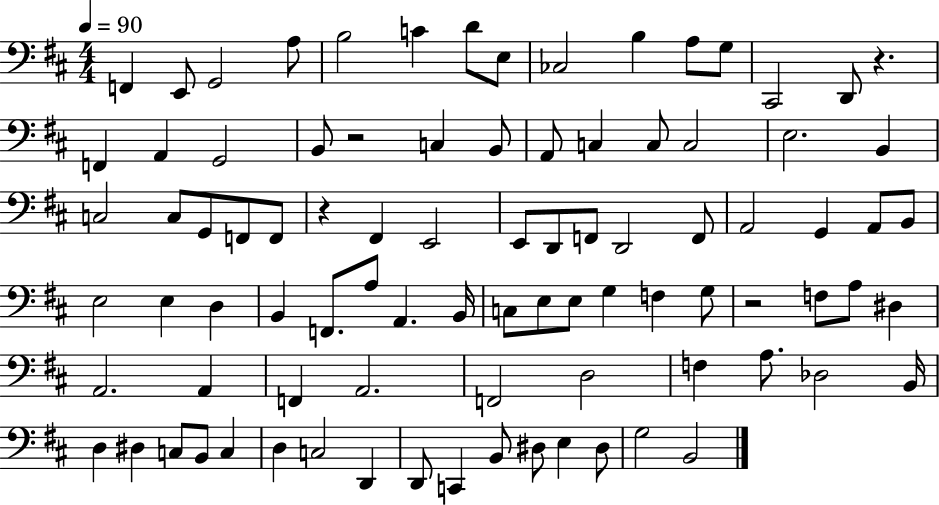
X:1
T:
M:4/4
L:1/8
Q:1/4=90
K:D clef=bass
=F,,2 E,, G,,4 A, | B,4 =C2 D E, | _C,4 B,2 A, G, | C,,4 D,, z3 |
=F,,2 A,,2 G,,4 | B,, z4 =C,2 B,, | A,, =C,2 =C, =C,4 | E,6 B,,2 |
=C,4 =C, G,, =F,, =F,, | z2 F,,2 E,,4 | E,, D,, =F,, D,,4 =F,, | A,,4 G,,2 A,, B,, |
E,4 E,2 D,2 | B,,2 =F,,3/2 A, A,,3 B,,/2 | =C, E, E, G,2 =F,2 G, | z4 =F, A, ^D,2 |
A,,6 A,,2 | =F,,2 A,,6 | =F,,4 D,4 | =F,2 A,3/2 _D,4 B,,/2 |
D,2 ^D,2 =C, B,, =C,2 | D,2 =C,4 D,,2 | D,, =C,,2 B,, ^D, E,2 ^D, | G,4 B,,4 |]